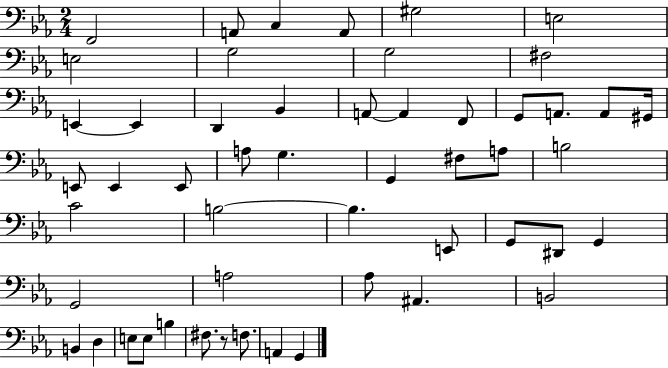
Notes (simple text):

F2/h A2/e C3/q A2/e G#3/h E3/h E3/h G3/h G3/h F#3/h E2/q E2/q D2/q Bb2/q A2/e A2/q F2/e G2/e A2/e. A2/e G#2/s E2/e E2/q E2/e A3/e G3/q. G2/q F#3/e A3/e B3/h C4/h B3/h B3/q. E2/e G2/e D#2/e G2/q G2/h A3/h Ab3/e A#2/q. B2/h B2/q D3/q E3/e E3/e B3/q F#3/e. R/e F3/e. A2/q G2/q